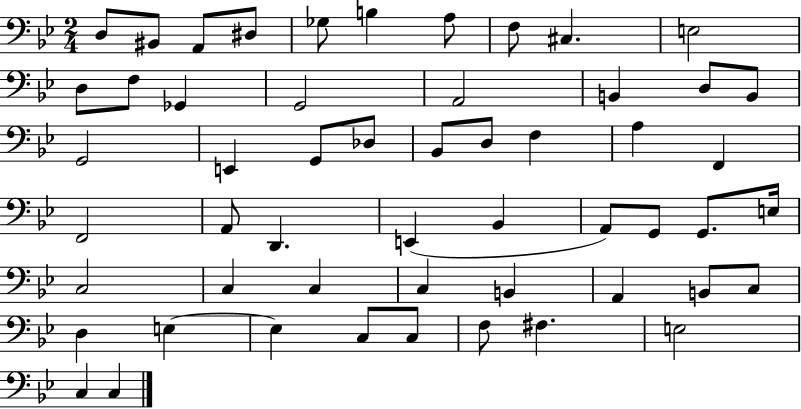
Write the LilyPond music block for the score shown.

{
  \clef bass
  \numericTimeSignature
  \time 2/4
  \key bes \major
  d8 bis,8 a,8 dis8 | ges8 b4 a8 | f8 cis4. | e2 | \break d8 f8 ges,4 | g,2 | a,2 | b,4 d8 b,8 | \break g,2 | e,4 g,8 des8 | bes,8 d8 f4 | a4 f,4 | \break f,2 | a,8 d,4. | e,4( bes,4 | a,8) g,8 g,8. e16 | \break c2 | c4 c4 | c4 b,4 | a,4 b,8 c8 | \break d4 e4~ | e4 c8 c8 | f8 fis4. | e2 | \break c4 c4 | \bar "|."
}